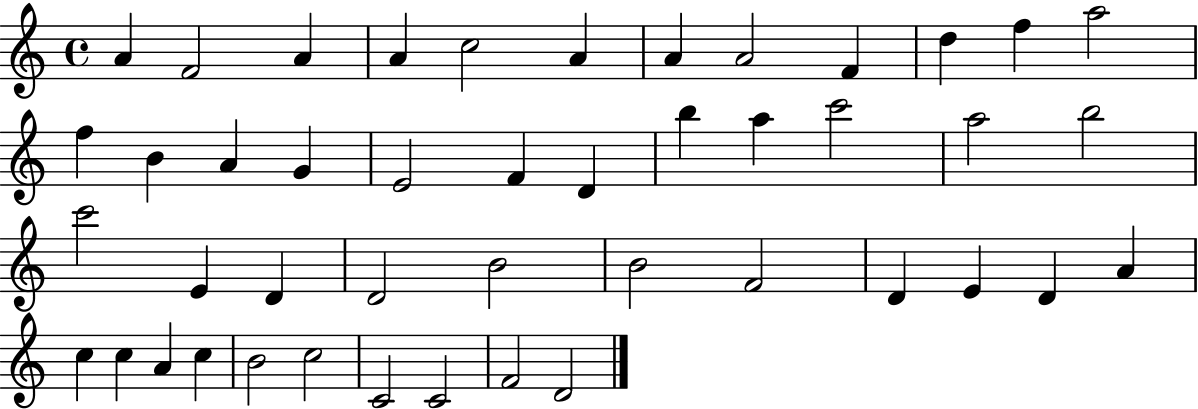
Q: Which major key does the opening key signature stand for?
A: C major